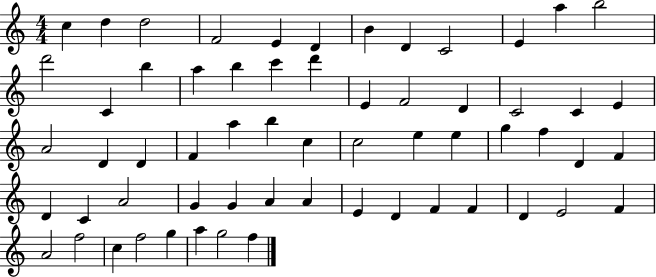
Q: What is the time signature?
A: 4/4